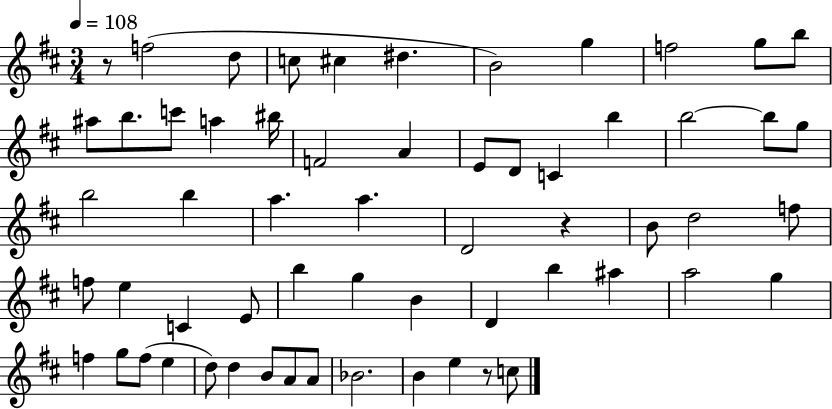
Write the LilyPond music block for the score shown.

{
  \clef treble
  \numericTimeSignature
  \time 3/4
  \key d \major
  \tempo 4 = 108
  r8 f''2( d''8 | c''8 cis''4 dis''4. | b'2) g''4 | f''2 g''8 b''8 | \break ais''8 b''8. c'''8 a''4 bis''16 | f'2 a'4 | e'8 d'8 c'4 b''4 | b''2~ b''8 g''8 | \break b''2 b''4 | a''4. a''4. | d'2 r4 | b'8 d''2 f''8 | \break f''8 e''4 c'4 e'8 | b''4 g''4 b'4 | d'4 b''4 ais''4 | a''2 g''4 | \break f''4 g''8 f''8( e''4 | d''8) d''4 b'8 a'8 a'8 | bes'2. | b'4 e''4 r8 c''8 | \break \bar "|."
}